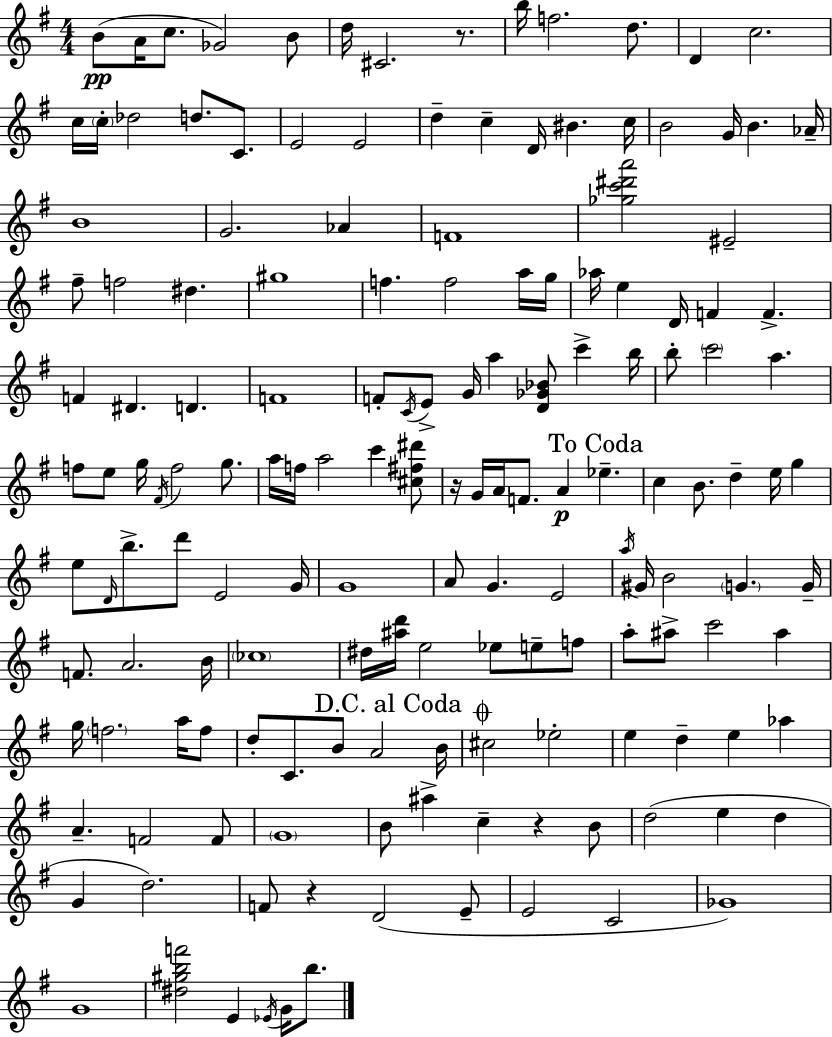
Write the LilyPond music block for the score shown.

{
  \clef treble
  \numericTimeSignature
  \time 4/4
  \key g \major
  b'8(\pp a'16 c''8. ges'2) b'8 | d''16 cis'2. r8. | b''16 f''2. d''8. | d'4 c''2. | \break c''16 \parenthesize c''16-. des''2 d''8. c'8. | e'2 e'2 | d''4-- c''4-- d'16 bis'4. c''16 | b'2 g'16 b'4. aes'16-- | \break b'1 | g'2. aes'4 | f'1 | <ges'' c''' dis''' a'''>2 eis'2-- | \break fis''8-- f''2 dis''4. | gis''1 | f''4. f''2 a''16 g''16 | aes''16 e''4 d'16 f'4 f'4.-> | \break f'4 dis'4. d'4. | f'1 | f'8-. \acciaccatura { c'16 } e'8-> g'16 a''4 <d' ges' bes'>8 c'''4-> b''16 | b''8-. \parenthesize c'''2 a''4. | \break f''8 e''8 g''16 \acciaccatura { fis'16 } f''2 g''8. | a''16 f''16 a''2 c'''4 <cis'' fis'' dis'''>8 | r16 g'16 a'16 f'8. a'4\p ees''4.-- | \once \override Score.RehearsalMark.break-visibility = #begin-of-line-invisible \once \override Score.RehearsalMark.self-alignment-X = #RIGHT \mark "To Coda" c''4 b'8. d''4-- e''16 g''4 | \break e''8 \grace { d'16 } b''8.-> d'''8 e'2 g'16 | g'1 | a'8 g'4. e'2 | \acciaccatura { a''16 } gis'16 b'2 \parenthesize g'4. g'16-- | \break f'8. a'2. b'16 | \parenthesize ces''1 | dis''16 <ais'' d'''>16 e''2 ees''8 e''8-- f''8 | a''8-. ais''8-> c'''2 ais''4 | \break g''16 \parenthesize f''2. a''16 f''8 | d''8-. c'8. b'8 a'2 b'16 | \once \override Score.RehearsalMark.break-visibility = #begin-of-line-invisible \once \override Score.RehearsalMark.self-alignment-X = #RIGHT \mark "D.C. al Coda" <>^\markup { \musicglyph "scripts.coda" } cis''2 ees''2-. | e''4 d''4-- e''4 aes''4 | \break a'4.-- f'2 f'8 | \parenthesize g'1 | b'8 ais''4-> c''4-- r4 b'8 | d''2( e''4 d''4 | \break g'4 d''2.) | f'8 r4 d'2( e'8-- | e'2 c'2 | ges'1) | \break g'1 | <dis'' gis'' b'' f'''>2 e'4 \acciaccatura { ees'16 } g'16 b''8. | \bar "|."
}